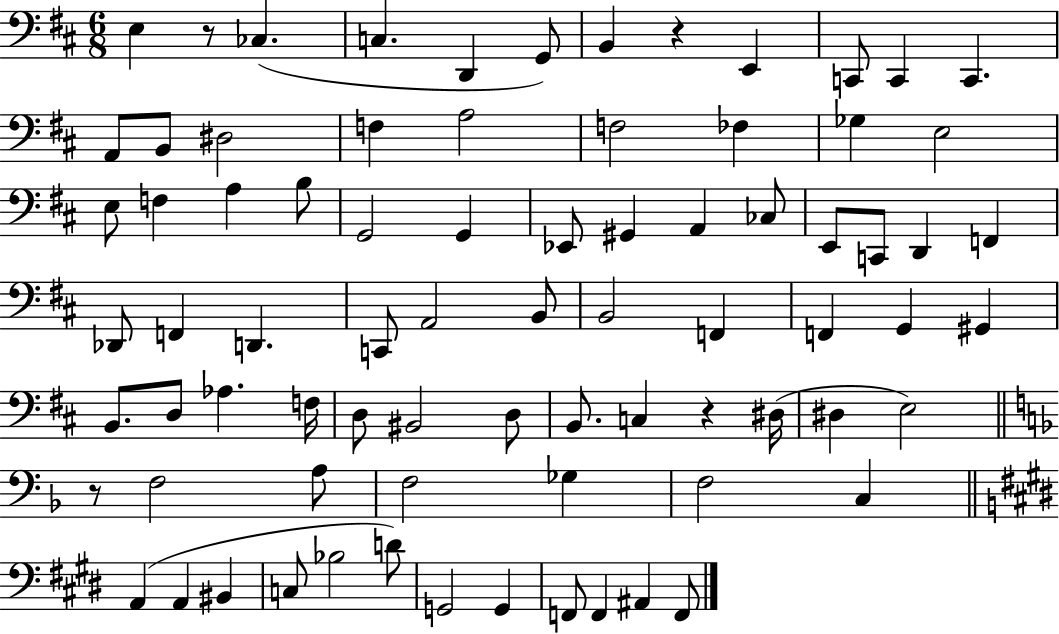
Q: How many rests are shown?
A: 4